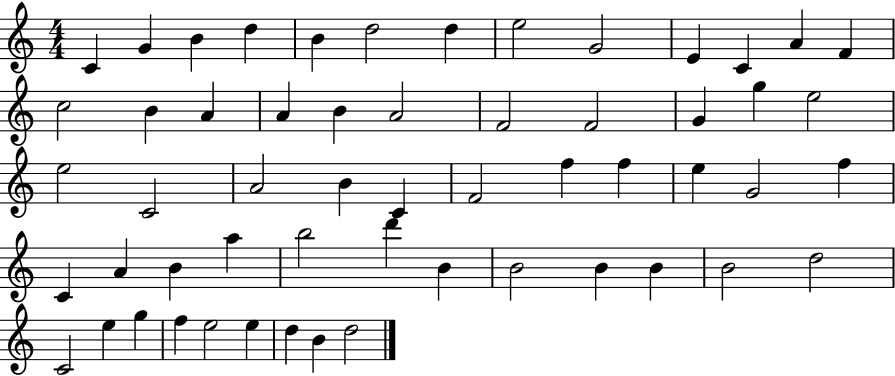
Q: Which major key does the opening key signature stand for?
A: C major